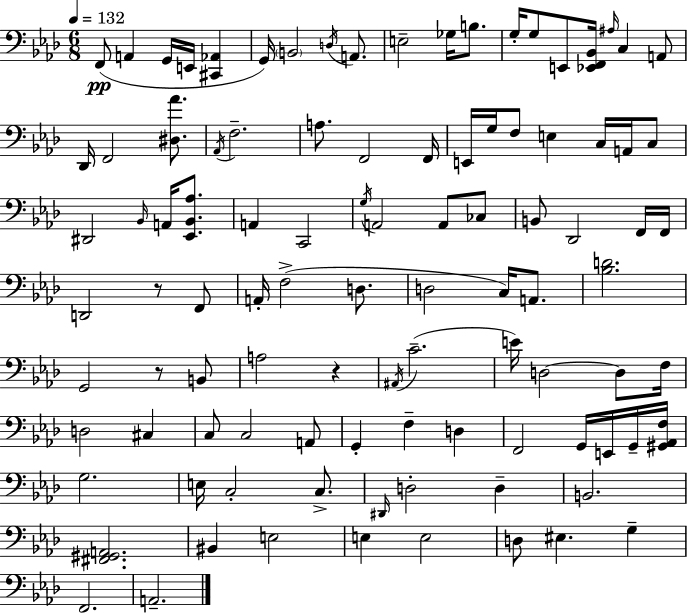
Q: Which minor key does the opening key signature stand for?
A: F minor